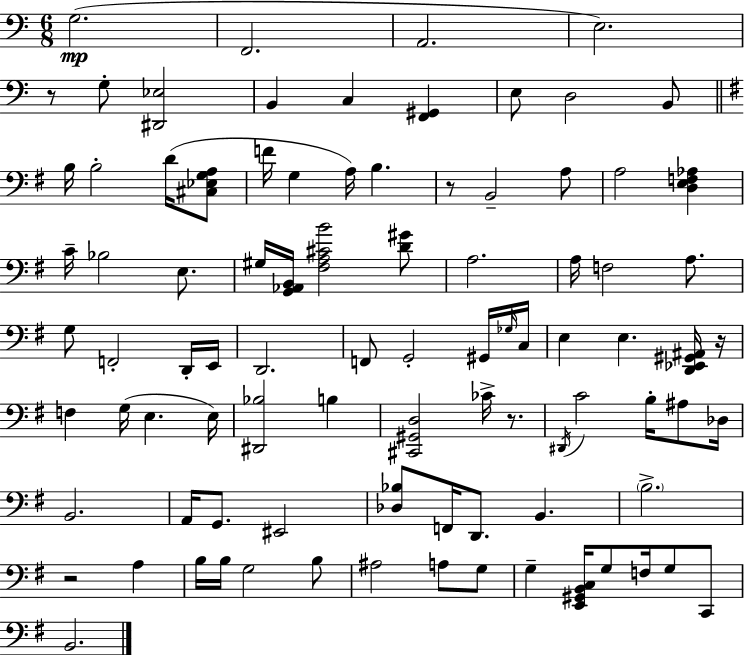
{
  \clef bass
  \numericTimeSignature
  \time 6/8
  \key a \minor
  g2.(\mp | f,2. | a,2. | e2.) | \break r8 g8-. <dis, ees>2 | b,4 c4 <f, gis,>4 | e8 d2 b,8 | \bar "||" \break \key g \major b16 b2-. d'16( <cis ees g a>8 | f'16 g4 a16) b4. | r8 b,2-- a8 | a2 <d e f aes>4 | \break c'16-- bes2 e8. | gis16 <g, aes, b,>16 <fis a cis' b'>2 <d' gis'>8 | a2. | a16 f2 a8. | \break g8 f,2-. d,16-. e,16 | d,2. | f,8 g,2-. gis,16 \grace { ges16 } c16 | e4 e4. <d, ees, gis, ais,>16 r16 | \break f4 g16( e4. e16) | <dis, bes>2 b4 | <cis, gis, d>2 ces'16-> r8. | \acciaccatura { dis,16 } c'2 b16-. ais8 des16 | \break b,2. | a,16 g,8. eis,2 | <des bes>8 f,16 d,8. b,4. | \parenthesize b2.-> | \break r2 a4 | b16 b16 g2 b8 | ais2 a8 g8 | g4-- <e, gis, b, c>16 g8 f16 g8 c,8 | \break b,2. | \bar "|."
}